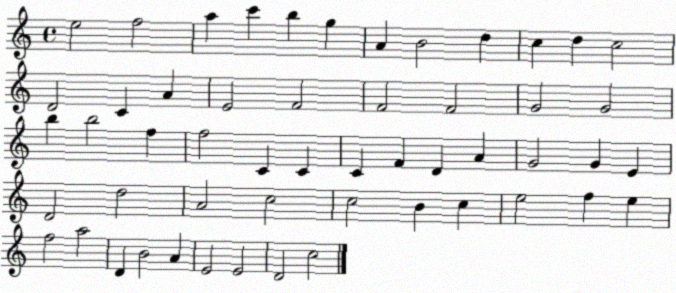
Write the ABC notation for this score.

X:1
T:
M:C
L:1/8
K:C
e4 f4 | a2 c'2 b2 g2 | A2 B4 d2 | c2 d2 c4 |
D4 C2 A2 | E4 F4 | F4 F4 | G4 G4 |
b2 b4 f2 | f4 C2 C2 | C2 F2 D2 A2 | G4 G2 E2 |
D4 d4 | A4 c4 | c4 B2 c2 | e4 f2 e2 |
f4 a4 | D2 B4 A2 | E4 E4 | D4 c4 |]